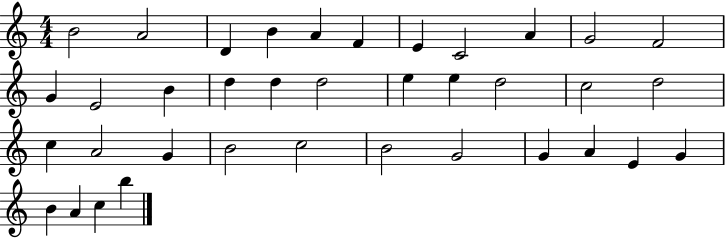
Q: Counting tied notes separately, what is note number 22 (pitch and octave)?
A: D5